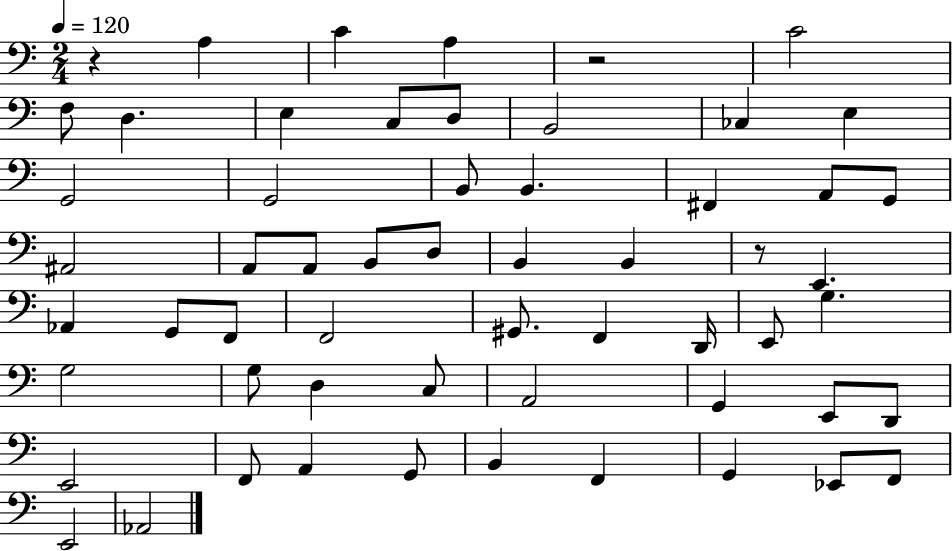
R/q A3/q C4/q A3/q R/h C4/h F3/e D3/q. E3/q C3/e D3/e B2/h Cb3/q E3/q G2/h G2/h B2/e B2/q. F#2/q A2/e G2/e A#2/h A2/e A2/e B2/e D3/e B2/q B2/q R/e E2/q. Ab2/q G2/e F2/e F2/h G#2/e. F2/q D2/s E2/e G3/q. G3/h G3/e D3/q C3/e A2/h G2/q E2/e D2/e E2/h F2/e A2/q G2/e B2/q F2/q G2/q Eb2/e F2/e E2/h Ab2/h